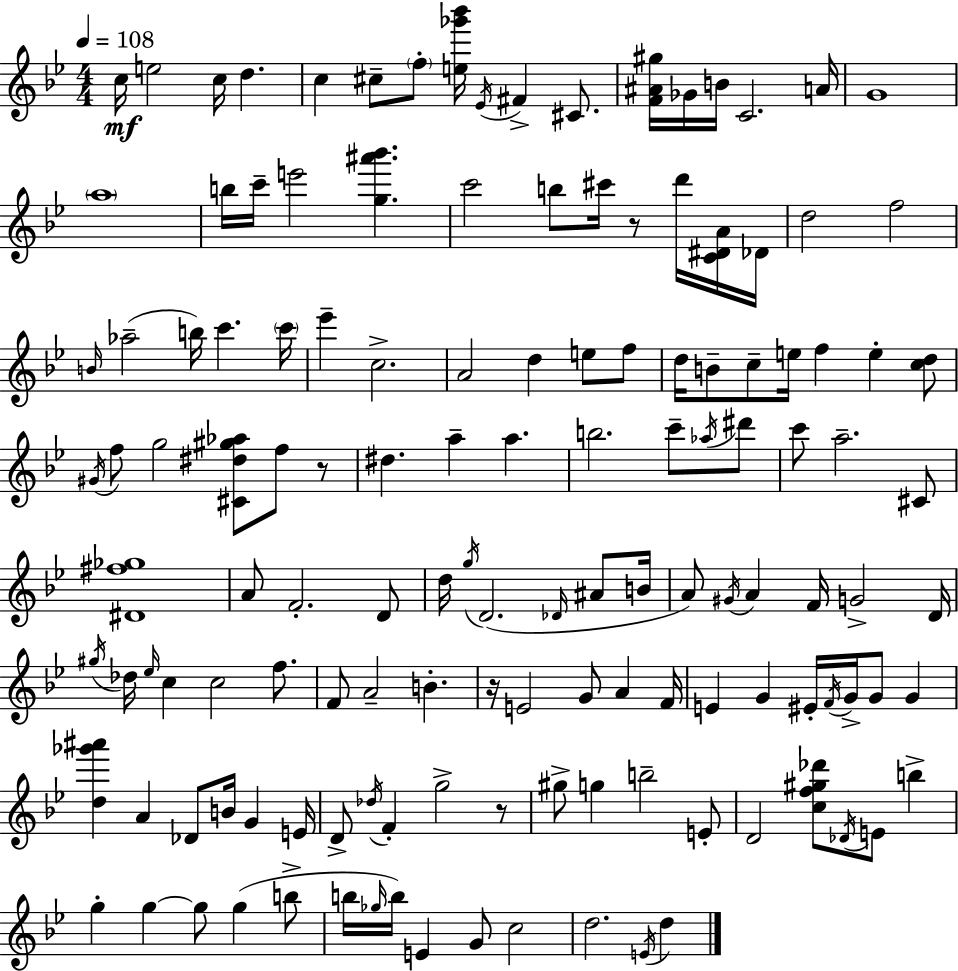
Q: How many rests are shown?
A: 4